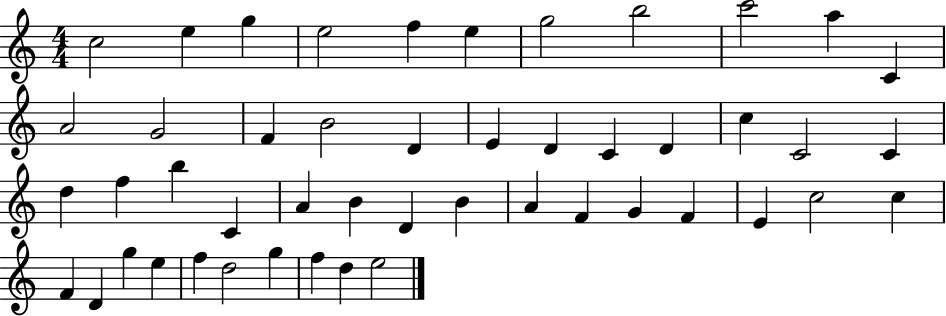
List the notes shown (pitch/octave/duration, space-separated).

C5/h E5/q G5/q E5/h F5/q E5/q G5/h B5/h C6/h A5/q C4/q A4/h G4/h F4/q B4/h D4/q E4/q D4/q C4/q D4/q C5/q C4/h C4/q D5/q F5/q B5/q C4/q A4/q B4/q D4/q B4/q A4/q F4/q G4/q F4/q E4/q C5/h C5/q F4/q D4/q G5/q E5/q F5/q D5/h G5/q F5/q D5/q E5/h